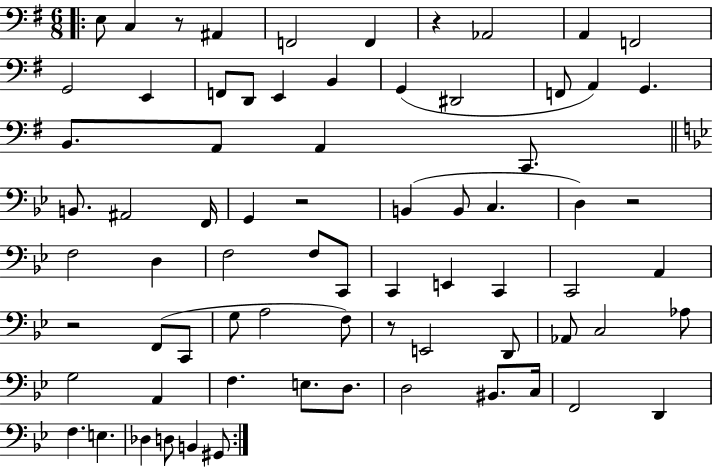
E3/e C3/q R/e A#2/q F2/h F2/q R/q Ab2/h A2/q F2/h G2/h E2/q F2/e D2/e E2/q B2/q G2/q D#2/h F2/e A2/q G2/q. B2/e. A2/e A2/q C2/e. B2/e. A#2/h F2/s G2/q R/h B2/q B2/e C3/q. D3/q R/h F3/h D3/q F3/h F3/e C2/e C2/q E2/q C2/q C2/h A2/q R/h F2/e C2/e G3/e A3/h F3/e R/e E2/h D2/e Ab2/e C3/h Ab3/e G3/h A2/q F3/q. E3/e. D3/e. D3/h B#2/e. C3/s F2/h D2/q F3/q. E3/q. Db3/q D3/e B2/q G#2/e